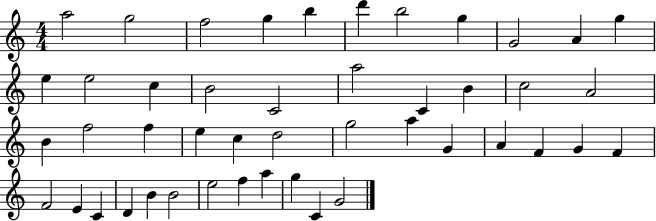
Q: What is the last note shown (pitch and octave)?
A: G4